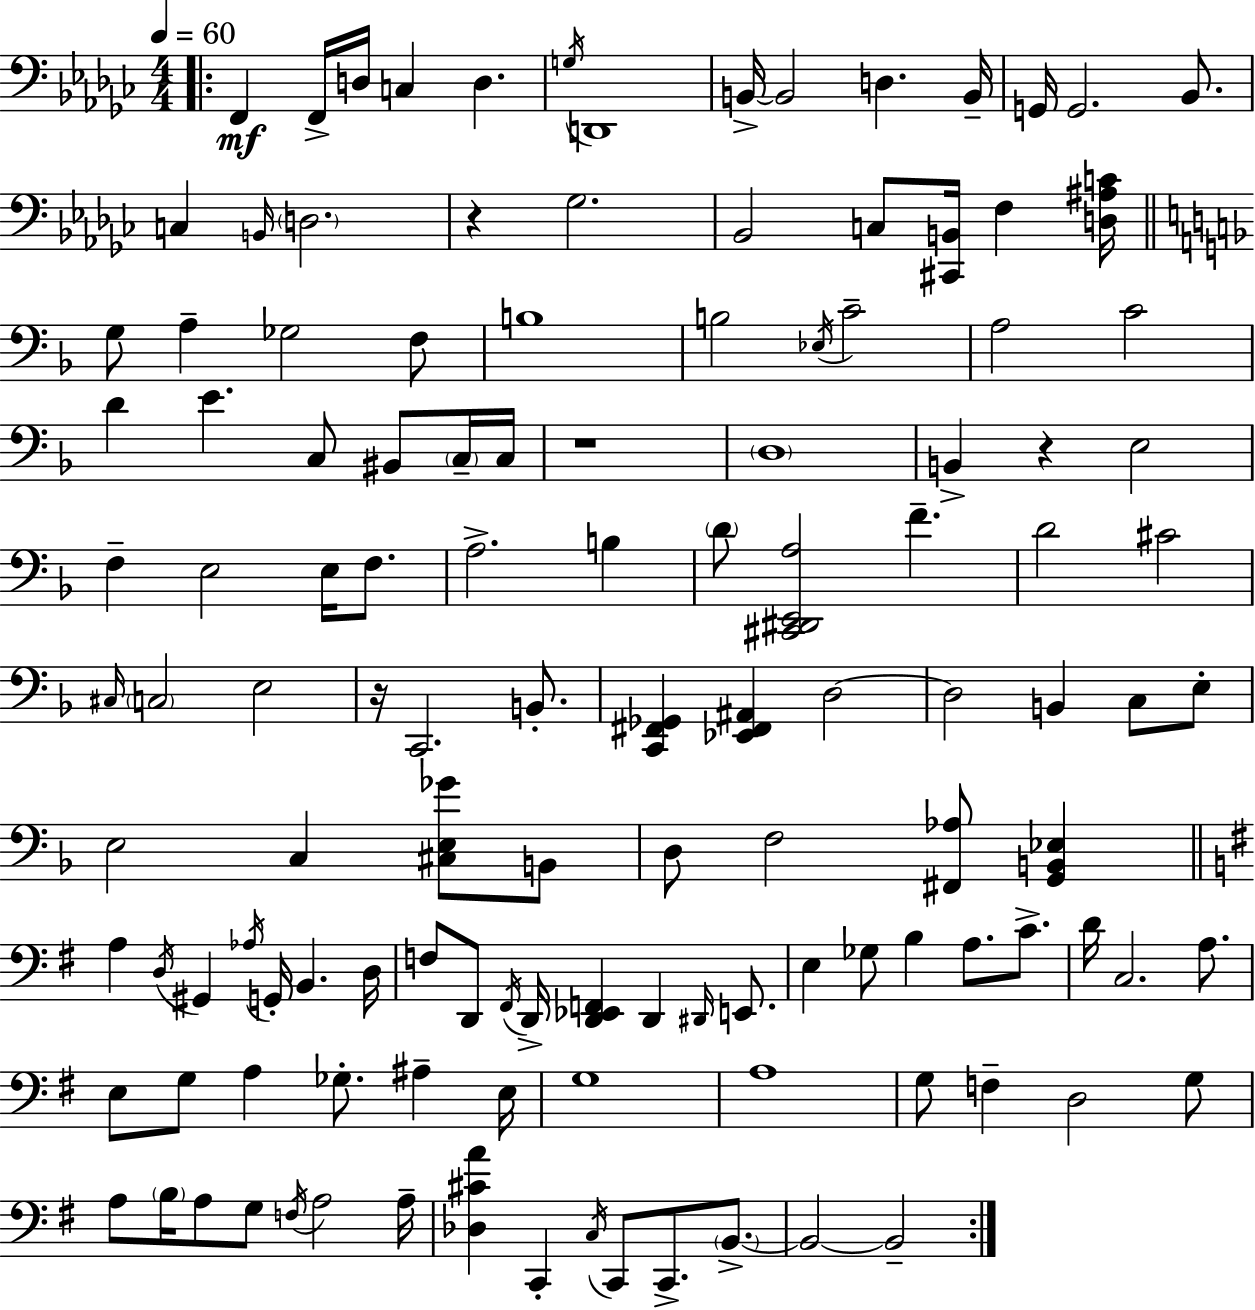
F2/q F2/s D3/s C3/q D3/q. {G3/s} D2/w B2/s B2/h D3/q. B2/s G2/s G2/h. Bb2/e. C3/q {B2/s} D3/h. R/q Gb3/h. Bb2/h C3/e [C#2,B2]/s F3/q [D3,A#3,C4]/s G3/e A3/q Gb3/h F3/e B3/w B3/h {Eb3/s} C4/h A3/h C4/h D4/q E4/q. C3/e B#2/e C3/s C3/s R/w D3/w B2/q R/q E3/h F3/q E3/h E3/s F3/e. A3/h. B3/q D4/e [C#2,D#2,E2,A3]/h F4/q. D4/h C#4/h {C#3/s} C3/h E3/h R/s C2/h. B2/e. [C2,F#2,Gb2]/q [Eb2,F#2,A#2]/q D3/h D3/h B2/q C3/e E3/e E3/h C3/q [C#3,E3,Gb4]/e B2/e D3/e F3/h [F#2,Ab3]/e [G2,B2,Eb3]/q A3/q {D3/s} G#2/q {Ab3/s} G2/s B2/q. D3/s F3/e D2/e {F#2/s} D2/s [D2,Eb2,F2]/q D2/q {D#2/s} E2/e. E3/q Gb3/e B3/q A3/e. C4/e. D4/s C3/h. A3/e. E3/e G3/e A3/q Gb3/e. A#3/q E3/s G3/w A3/w G3/e F3/q D3/h G3/e A3/e B3/s A3/e G3/e {F3/s} A3/h A3/s [Db3,C#4,A4]/q C2/q {C3/s} C2/e C2/e. B2/e. B2/h B2/h